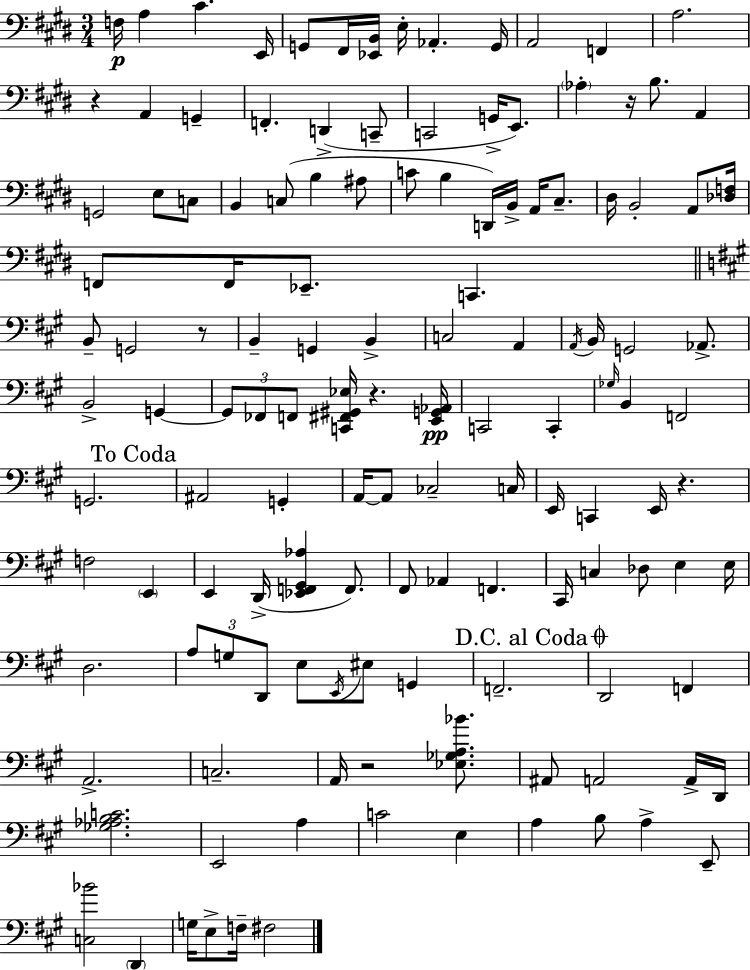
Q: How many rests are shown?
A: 6